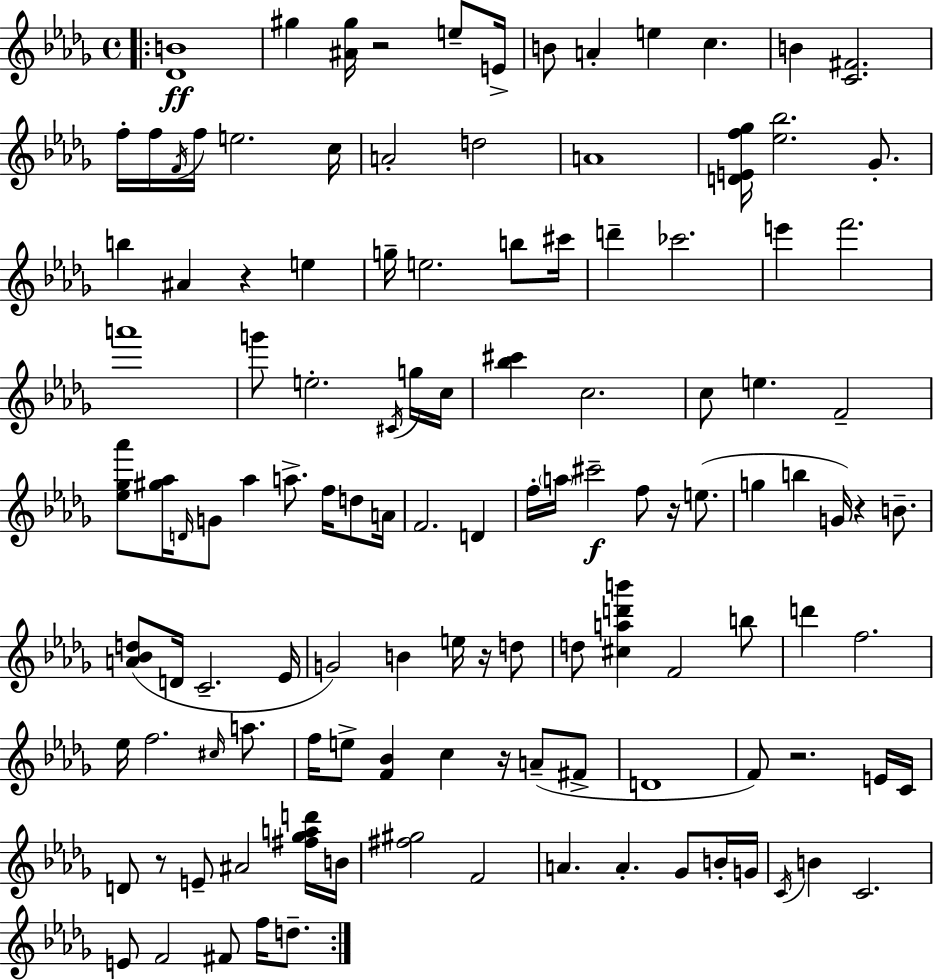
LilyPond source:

{
  \clef treble
  \time 4/4
  \defaultTimeSignature
  \key bes \minor
  \repeat volta 2 { \bar ".|:" <des' b'>1\ff | gis''4 <ais' gis''>16 r2 e''8-- e'16-> | b'8 a'4-. e''4 c''4. | b'4 <c' fis'>2. | \break f''16-. f''16 \acciaccatura { f'16 } f''16 e''2. c''16 | a'2-. d''2 | a'1 | <d' e' f'' ges''>16 <ees'' bes''>2. ges'8.-. | \break b''4 ais'4 r4 e''4 | g''16-- e''2. b''8 cis'''16 | d'''4-- ces'''2. | e'''4 f'''2. | \break a'''1 | g'''8 e''2.-. \acciaccatura { cis'16 } g''16 c''16 | <bes'' cis'''>4 c''2. | c''8 e''4. f'2-- | \break <ees'' ges'' aes'''>8 <gis'' aes''>16 \grace { d'16 } g'8 aes''4 a''8.-> f''16 d''8 a'16 | f'2. d'4 | f''16-. \parenthesize a''16 cis'''2--\f f''8 r16 e''8.( | g''4 b''4 g'16) r4 b'8.-- | \break <a' bes' d''>8( d'16 c'2.-- ees'16 | g'2) b'4 e''16 r16 d''8 | d''8 <cis'' a'' d''' b'''>4 f'2 b''8 | d'''4 f''2. | \break ees''16 f''2. \grace { cis''16 } a''8. | f''16 e''8-> <f' bes'>4 c''4 r16 a'8--( fis'8-> | d'1 | f'8) r2. e'16 c'16 | \break d'8 r8 e'8-- ais'2 <fis'' ges'' a'' d'''>16 b'16 | <fis'' gis''>2 f'2 | a'4. a'4.-. ges'8 b'16-. g'16 | \acciaccatura { c'16 } b'4 c'2. | \break e'8 f'2 fis'8 f''16 d''8.-- | }
}